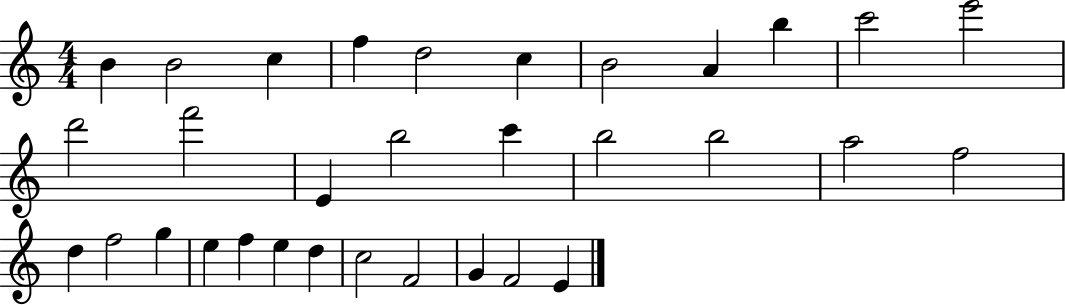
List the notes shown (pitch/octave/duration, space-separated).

B4/q B4/h C5/q F5/q D5/h C5/q B4/h A4/q B5/q C6/h E6/h D6/h F6/h E4/q B5/h C6/q B5/h B5/h A5/h F5/h D5/q F5/h G5/q E5/q F5/q E5/q D5/q C5/h F4/h G4/q F4/h E4/q